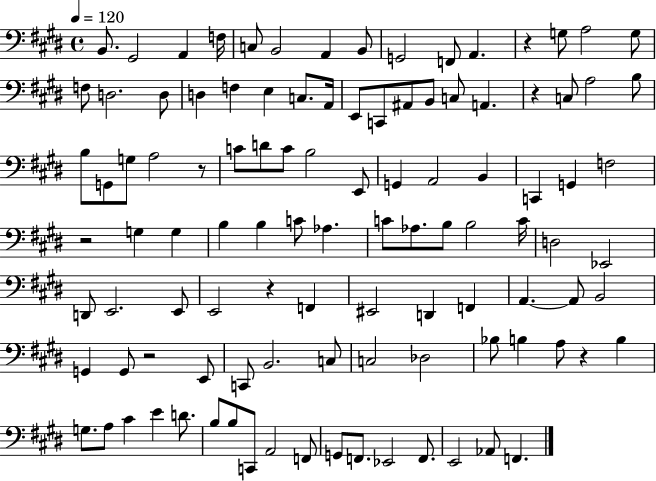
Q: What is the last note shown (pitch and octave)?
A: F2